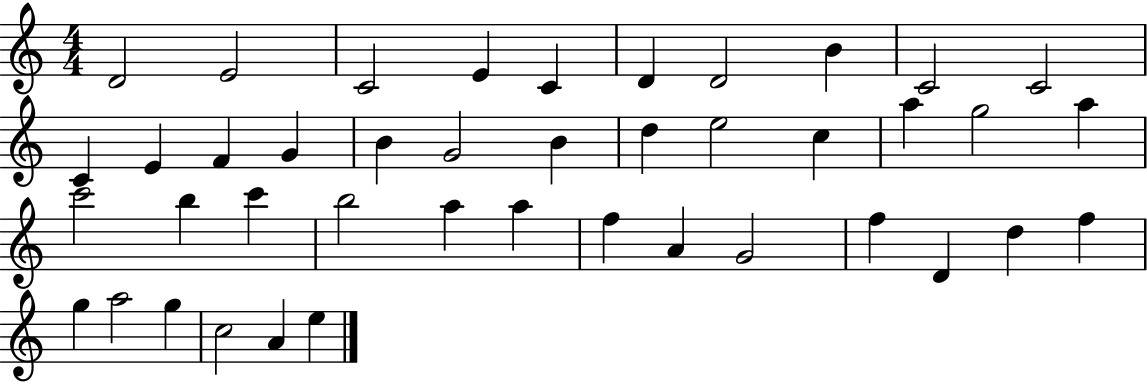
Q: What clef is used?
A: treble